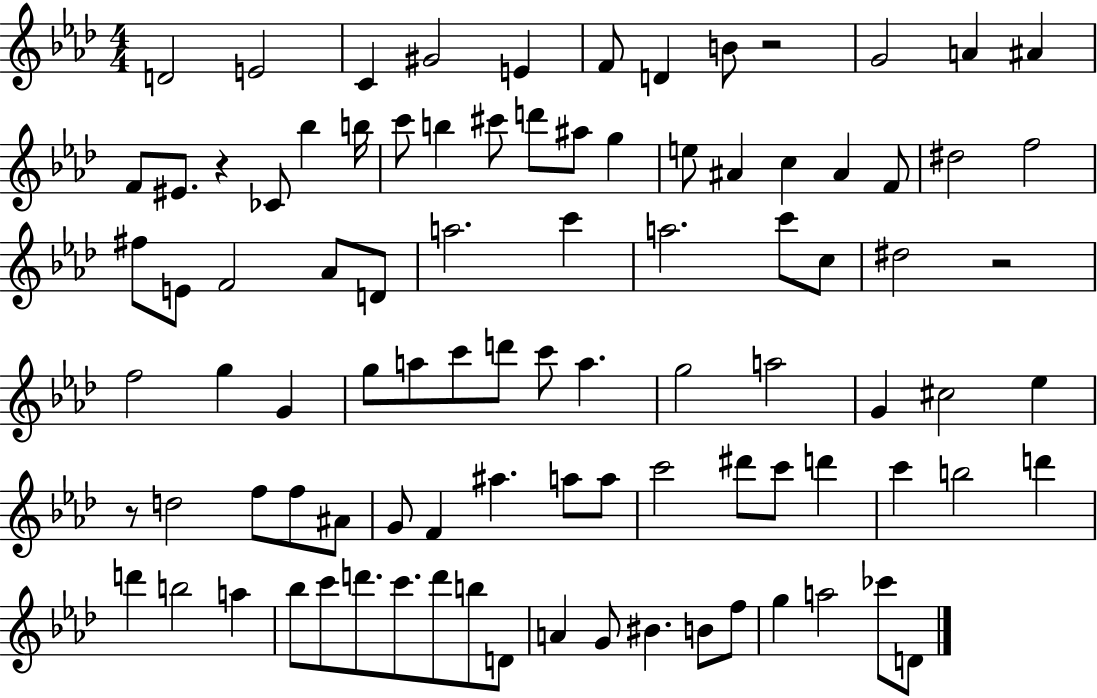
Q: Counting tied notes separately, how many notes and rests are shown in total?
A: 93